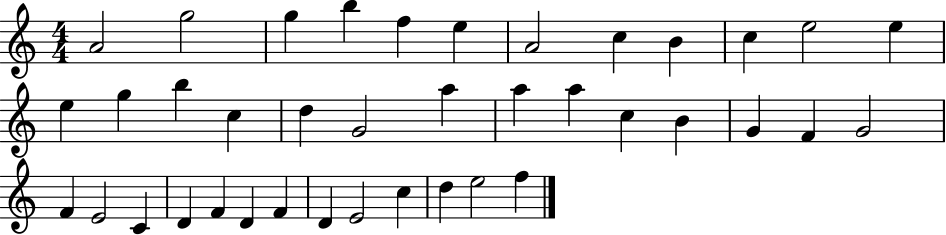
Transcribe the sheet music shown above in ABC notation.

X:1
T:
M:4/4
L:1/8
K:C
A4 g4 | g2 b2 f2 e2 | A4 c2 B2 | c2 e4 e2 |
e2 g2 b2 c2 | d2 G4 a2 | a2 a2 c2 B2 | G2 F2 G4 |
F2 E4 C2 | D2 F2 D2 F2 | D2 E4 c2 | d2 e4 f2 |]